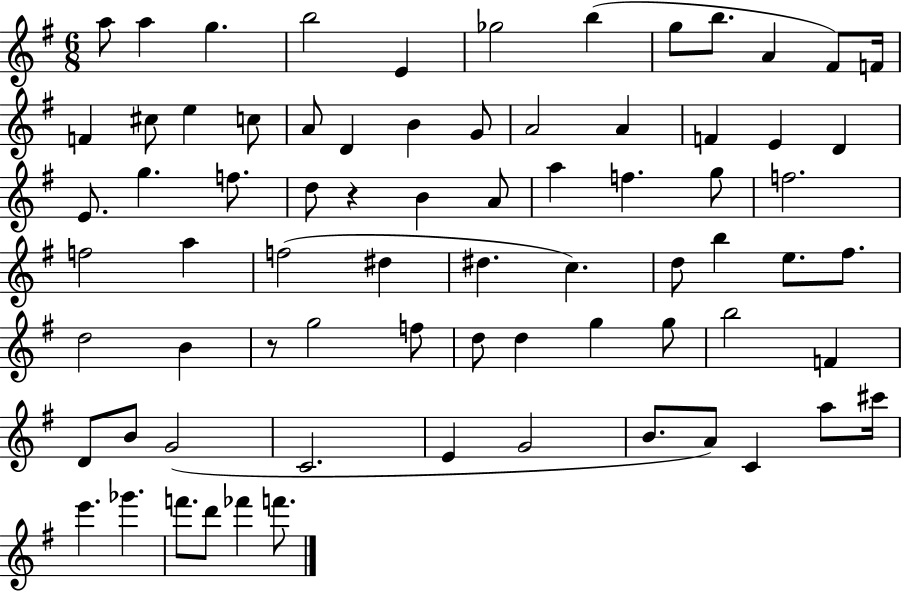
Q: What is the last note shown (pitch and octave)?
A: F6